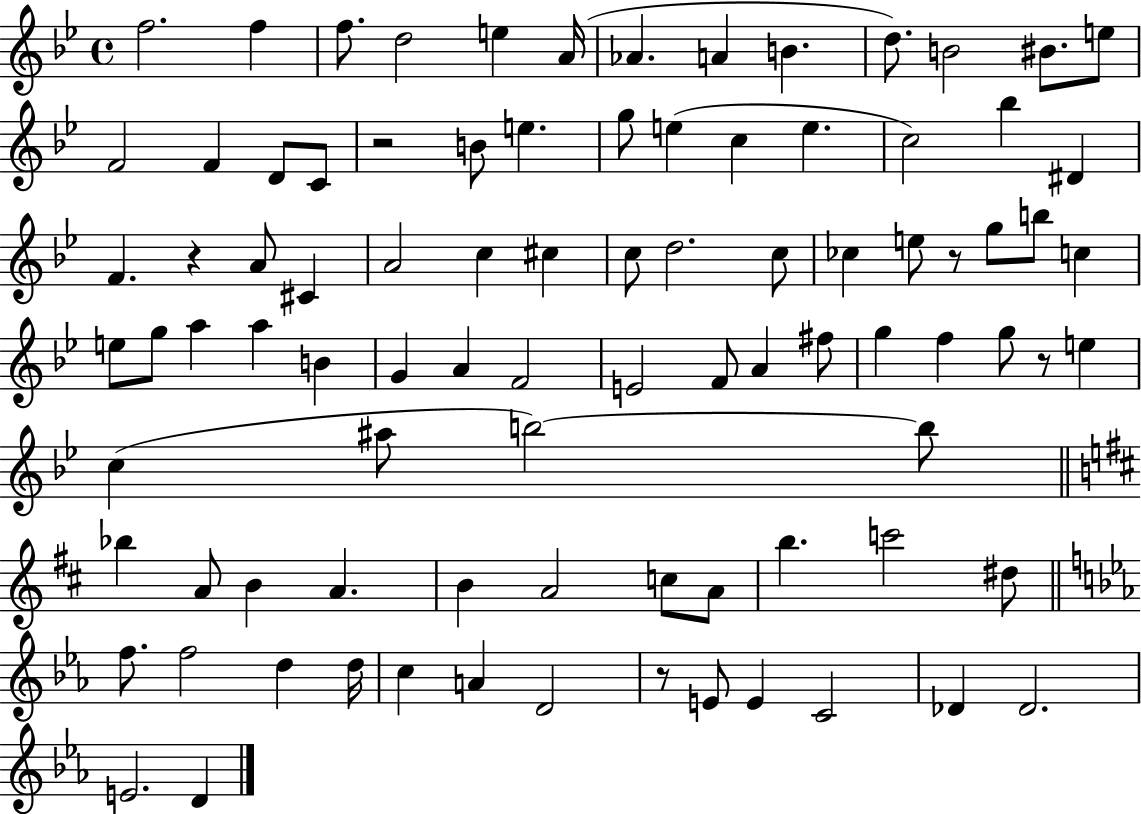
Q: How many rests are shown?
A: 5